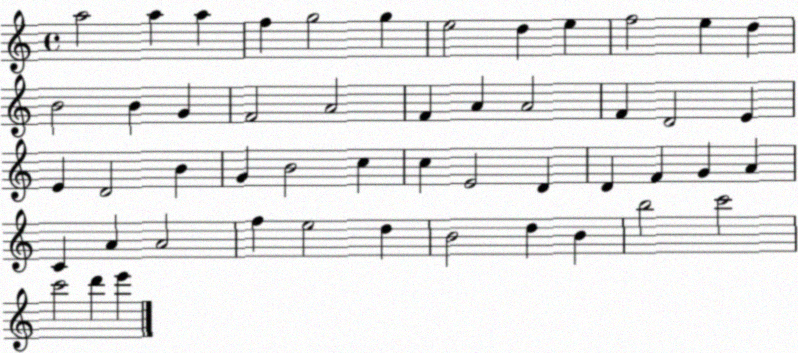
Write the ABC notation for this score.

X:1
T:
M:C
L:1/8
K:C
a4 a2 a2 | f2 g4 g2 | e4 d2 e2 | f4 e2 d2 |
B4 B2 G2 | F4 A4 | F2 A2 A4 | F2 D4 E2 |
E2 D4 B2 | G2 B4 c2 | c2 E4 D2 | D2 F2 G2 A2 |
C2 A2 A4 | f2 e4 d2 | B4 d2 B2 | b4 c'4 |
c'4 d'2 e'2 |]